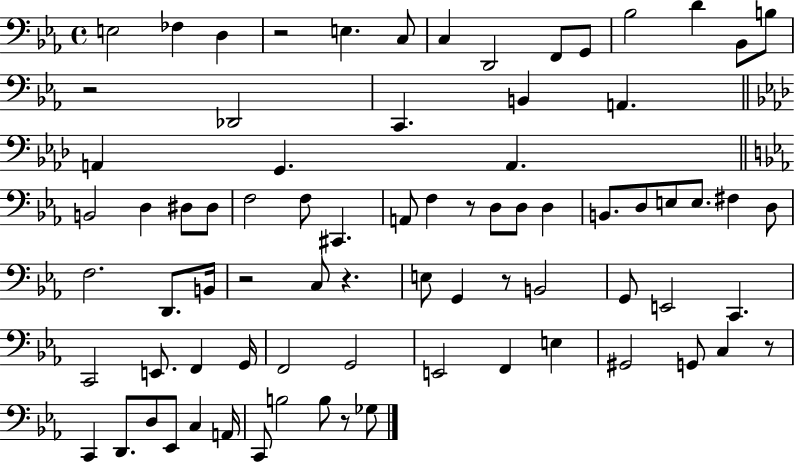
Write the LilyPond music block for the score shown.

{
  \clef bass
  \time 4/4
  \defaultTimeSignature
  \key ees \major
  e2 fes4 d4 | r2 e4. c8 | c4 d,2 f,8 g,8 | bes2 d'4 bes,8 b8 | \break r2 des,2 | c,4. b,4 a,4. | \bar "||" \break \key aes \major a,4 g,4. a,4. | \bar "||" \break \key ees \major b,2 d4 dis8 dis8 | f2 f8 cis,4. | a,8 f4 r8 d8 d8 d4 | b,8. d8 e8 e8. fis4 d8 | \break f2. d,8. b,16 | r2 c8 r4. | e8 g,4 r8 b,2 | g,8 e,2 c,4. | \break c,2 e,8. f,4 g,16 | f,2 g,2 | e,2 f,4 e4 | gis,2 g,8 c4 r8 | \break c,4 d,8. d8 ees,8 c4 a,16 | c,8 b2 b8 r8 ges8 | \bar "|."
}